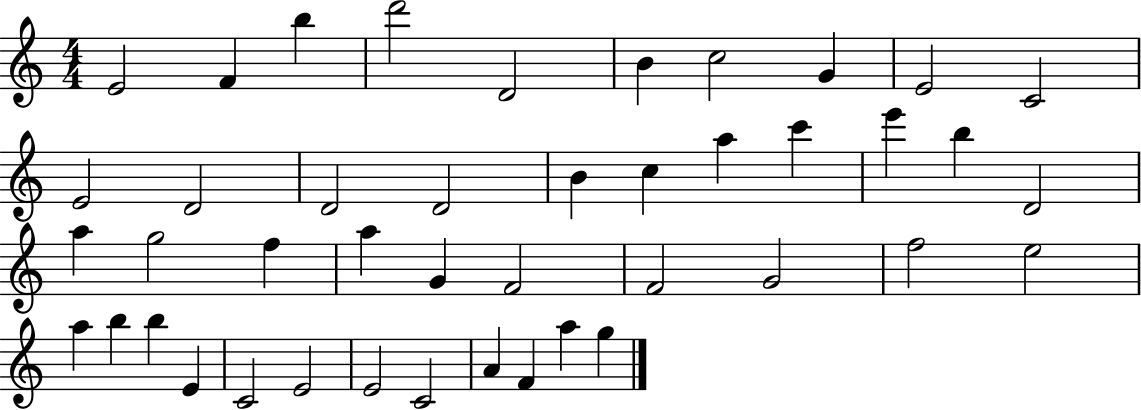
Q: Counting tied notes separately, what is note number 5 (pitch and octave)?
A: D4